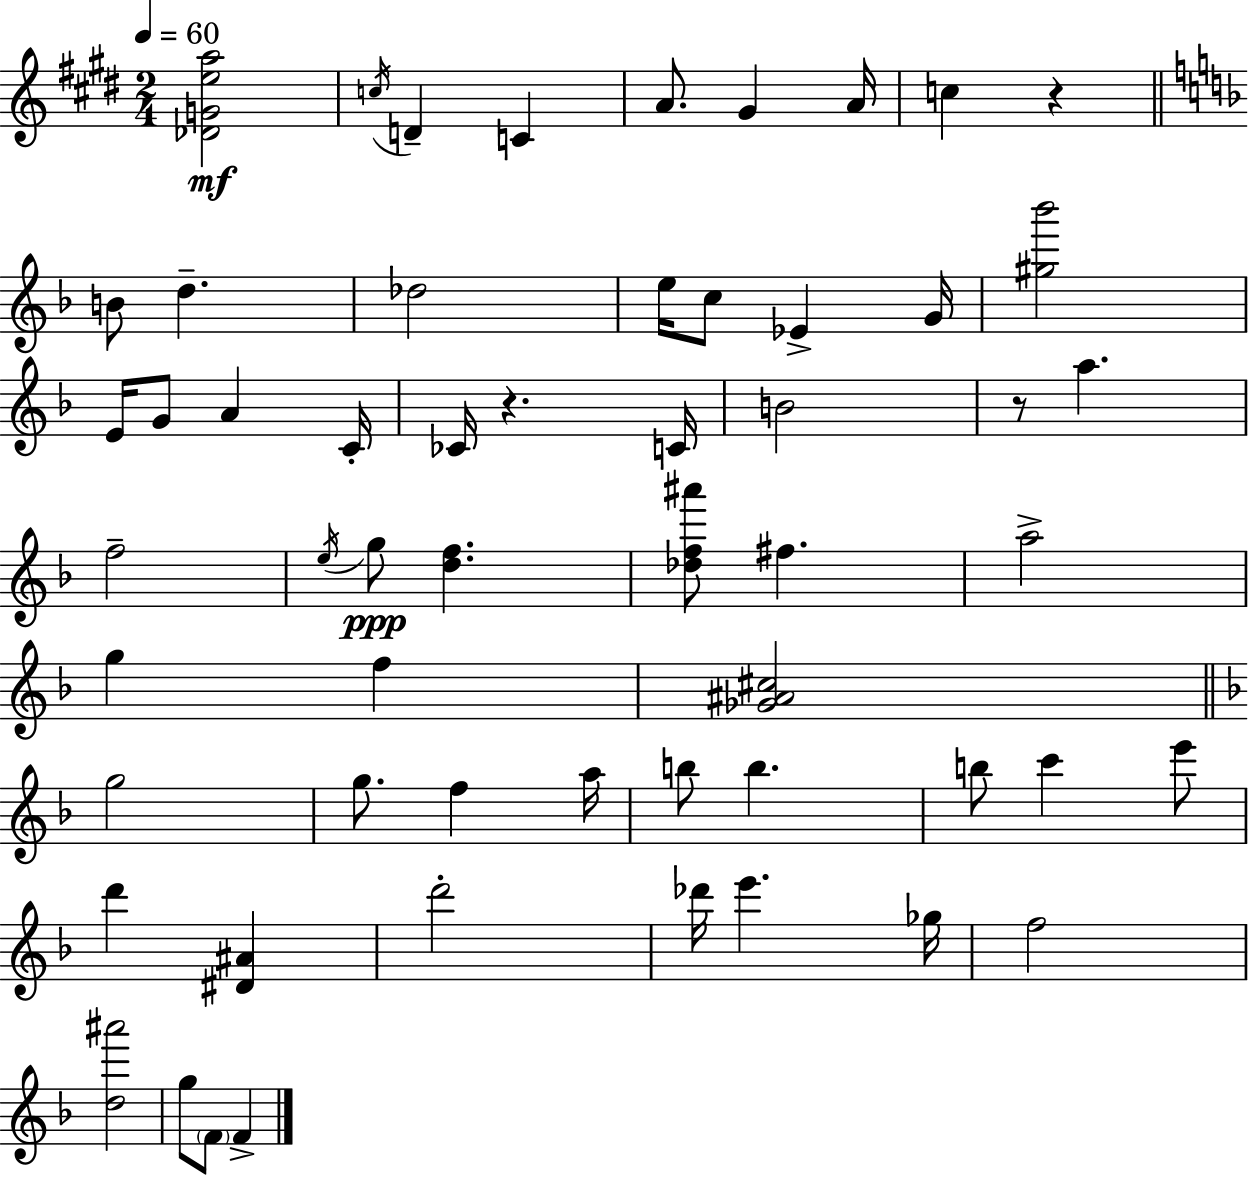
{
  \clef treble
  \numericTimeSignature
  \time 2/4
  \key e \major
  \tempo 4 = 60
  <des' g' e'' a''>2\mf | \acciaccatura { c''16 } d'4-- c'4 | a'8. gis'4 a'16 | c''4 r4 | \break \bar "||" \break \key f \major b'8 d''4.-- | des''2 | e''16 c''8 ees'4-> g'16 | <gis'' bes'''>2 | \break e'16 g'8 a'4 c'16-. | ces'16 r4. c'16 | b'2 | r8 a''4. | \break f''2-- | \acciaccatura { e''16 }\ppp g''8 <d'' f''>4. | <des'' f'' ais'''>8 fis''4. | a''2-> | \break g''4 f''4 | <ges' ais' cis''>2 | \bar "||" \break \key f \major g''2 | g''8. f''4 a''16 | b''8 b''4. | b''8 c'''4 e'''8 | \break d'''4 <dis' ais'>4 | d'''2-. | des'''16 e'''4. ges''16 | f''2 | \break <d'' ais'''>2 | g''8 \parenthesize f'8 f'4-> | \bar "|."
}